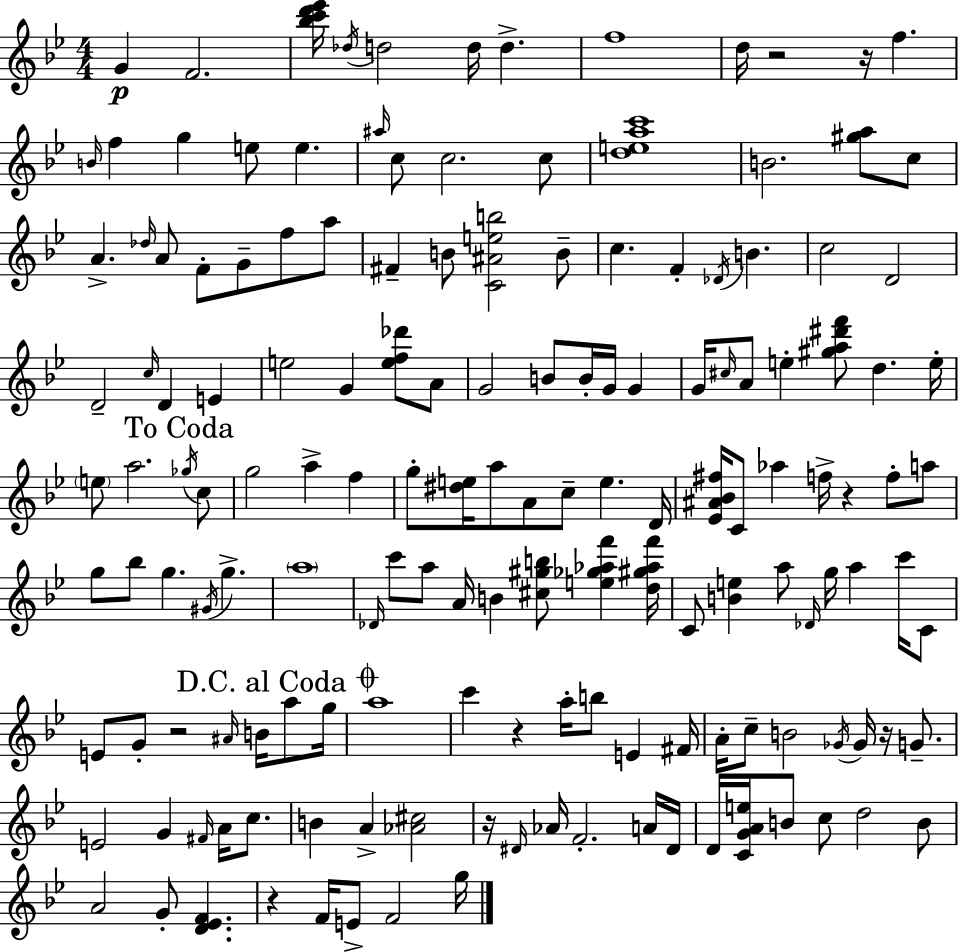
G4/q F4/h. [Bb5,C6,D6,Eb6]/s {Db5/s} D5/h D5/s D5/q. F5/w D5/s R/h R/s F5/q. {B4/s} F5/q G5/q E5/e E5/q. {A#5/s} C5/e C5/h. C5/e [D5,E5,A5,C6]/w B4/h. [G#5,A5]/e C5/e A4/q. {Db5/s} A4/e F4/e G4/e F5/e A5/e F#4/q B4/e [C4,A#4,E5,B5]/h B4/e C5/q. F4/q {Db4/s} B4/q. C5/h D4/h D4/h {C5/s} D4/q E4/q E5/h G4/q [E5,F5,Db6]/e A4/e G4/h B4/e B4/s G4/s G4/q G4/s {C#5/s} A4/e E5/q [G#5,A5,D#6,F6]/e D5/q. E5/s E5/e A5/h. {Gb5/s} C5/e G5/h A5/q F5/q G5/e [D#5,E5]/s A5/e A4/e C5/e E5/q. D4/s [Eb4,A#4,Bb4,F#5]/s C4/e Ab5/q F5/s R/q F5/e A5/e G5/e Bb5/e G5/q. {G#4/s} G5/q. A5/w {Db4/s} C6/e A5/e A4/s B4/q [C#5,G#5,B5]/e [E5,Gb5,Ab5,F6]/q [D5,G#5,Ab5,F6]/s C4/e [B4,E5]/q A5/e {Db4/s} G5/s A5/q C6/s C4/e E4/e G4/e R/h {A#4/s} B4/s A5/e G5/s A5/w C6/q R/q A5/s B5/e E4/q F#4/s A4/s C5/e B4/h {Gb4/s} Gb4/s R/s G4/e. E4/h G4/q {F#4/s} A4/s C5/e. B4/q A4/q [Ab4,C#5]/h R/s {D#4/s} Ab4/s F4/h. A4/s D#4/s D4/s [C4,G4,A4,E5]/s B4/e C5/e D5/h B4/e A4/h G4/e [D4,Eb4,F4]/q. R/q F4/s E4/e F4/h G5/s